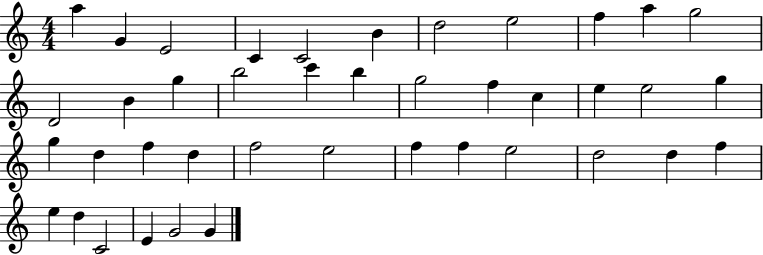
{
  \clef treble
  \numericTimeSignature
  \time 4/4
  \key c \major
  a''4 g'4 e'2 | c'4 c'2 b'4 | d''2 e''2 | f''4 a''4 g''2 | \break d'2 b'4 g''4 | b''2 c'''4 b''4 | g''2 f''4 c''4 | e''4 e''2 g''4 | \break g''4 d''4 f''4 d''4 | f''2 e''2 | f''4 f''4 e''2 | d''2 d''4 f''4 | \break e''4 d''4 c'2 | e'4 g'2 g'4 | \bar "|."
}